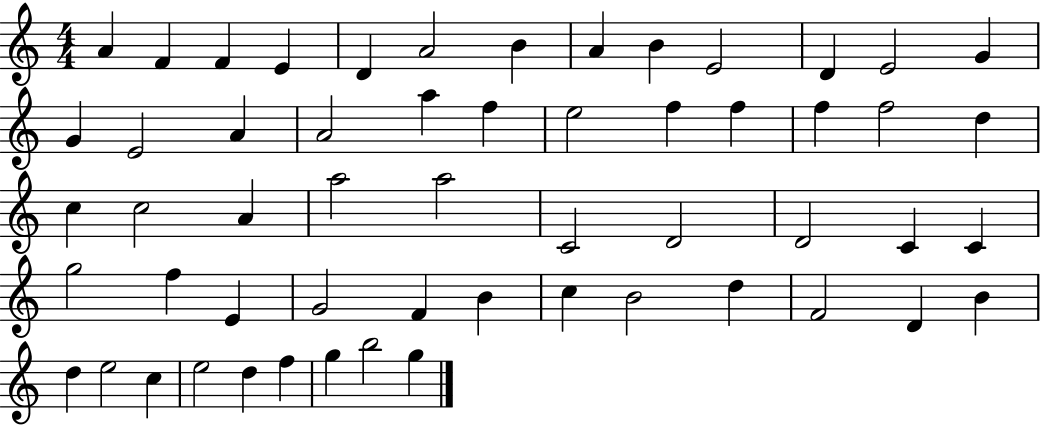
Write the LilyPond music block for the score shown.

{
  \clef treble
  \numericTimeSignature
  \time 4/4
  \key c \major
  a'4 f'4 f'4 e'4 | d'4 a'2 b'4 | a'4 b'4 e'2 | d'4 e'2 g'4 | \break g'4 e'2 a'4 | a'2 a''4 f''4 | e''2 f''4 f''4 | f''4 f''2 d''4 | \break c''4 c''2 a'4 | a''2 a''2 | c'2 d'2 | d'2 c'4 c'4 | \break g''2 f''4 e'4 | g'2 f'4 b'4 | c''4 b'2 d''4 | f'2 d'4 b'4 | \break d''4 e''2 c''4 | e''2 d''4 f''4 | g''4 b''2 g''4 | \bar "|."
}